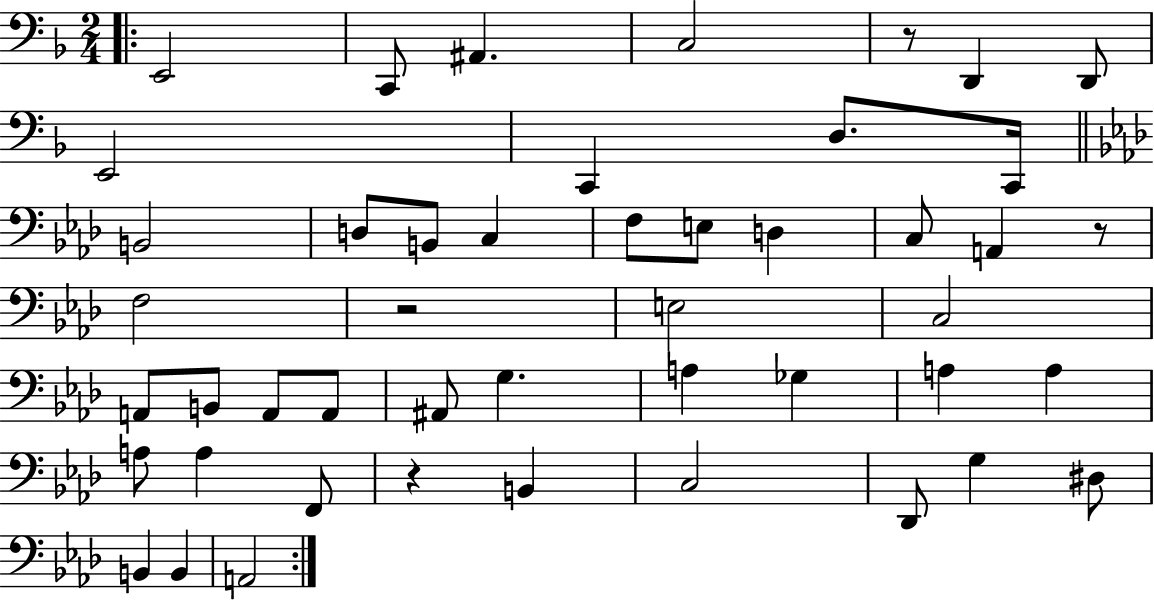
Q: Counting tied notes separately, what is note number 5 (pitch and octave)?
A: D2